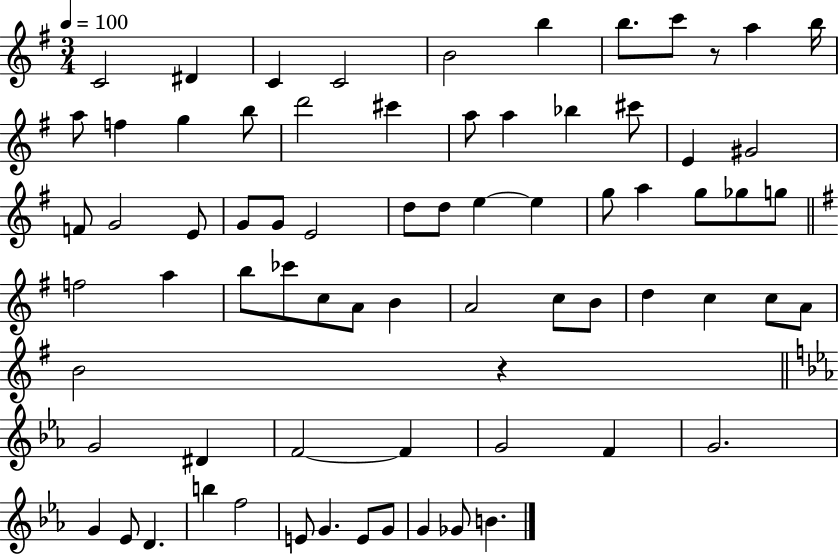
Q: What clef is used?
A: treble